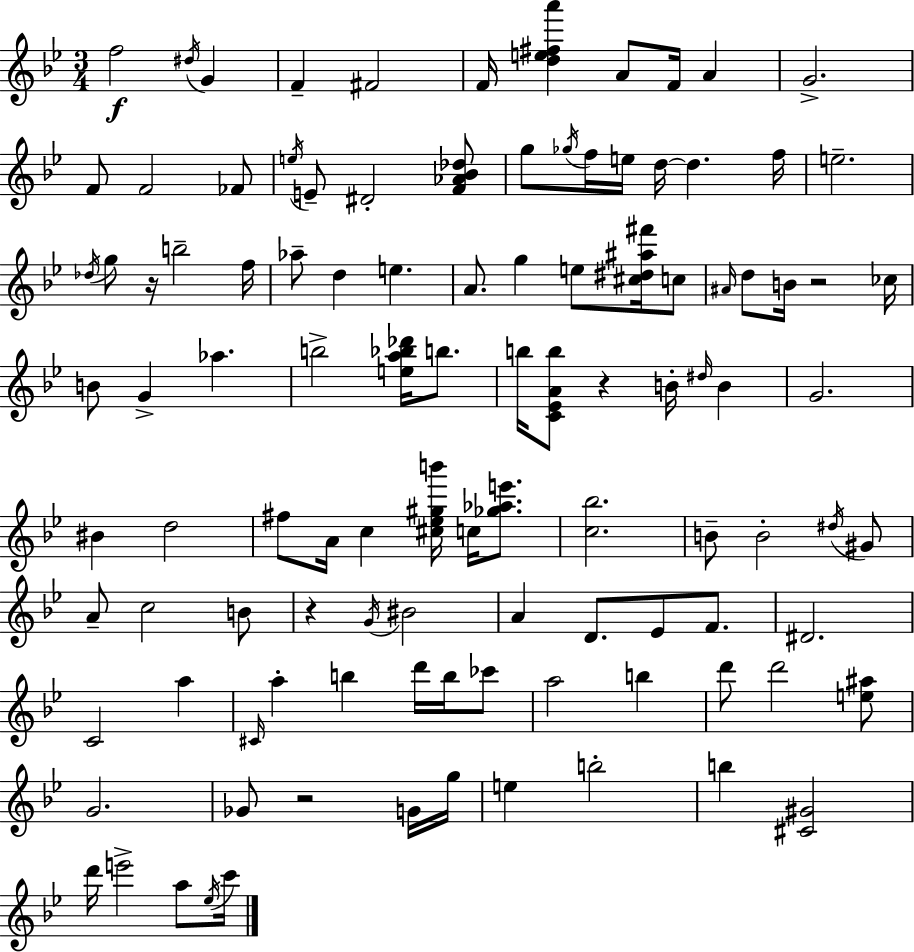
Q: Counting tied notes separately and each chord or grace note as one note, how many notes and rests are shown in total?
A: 108